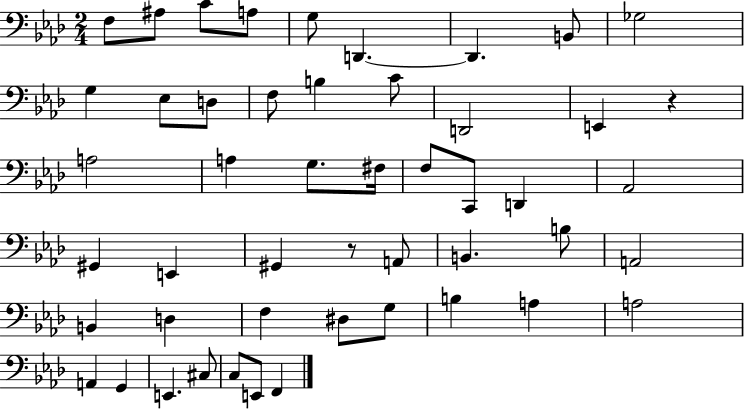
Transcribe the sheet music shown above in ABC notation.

X:1
T:
M:2/4
L:1/8
K:Ab clef=bass
F, ^A, C =A, | G, =D,,3- | =D,,3 =B,, | _G,4 |
G,2 E, =D, | F, =B,2 C | =D,,4 | =E,,2 z2 |
=A,4 | =A,2 G,3/2 ^F,/2 | F, C,, =D,,2 | A,,4 |
^G,,2 =E,,2 | ^G,,2 z =A,, | =B,,3 =B, | =A,,4 |
=B,,2 =D,2 | F,2 ^D, G, | =B,2 =A,2 | =A,4 |
=A,,2 G,,2 | =E,,3 ^C, | C, =E,, F,,2 |]